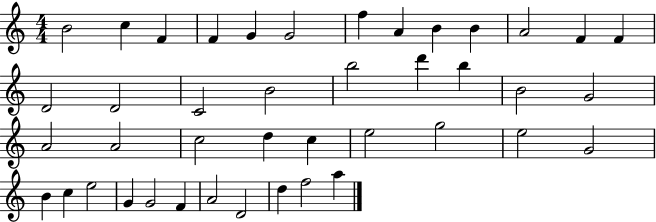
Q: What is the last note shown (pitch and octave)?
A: A5